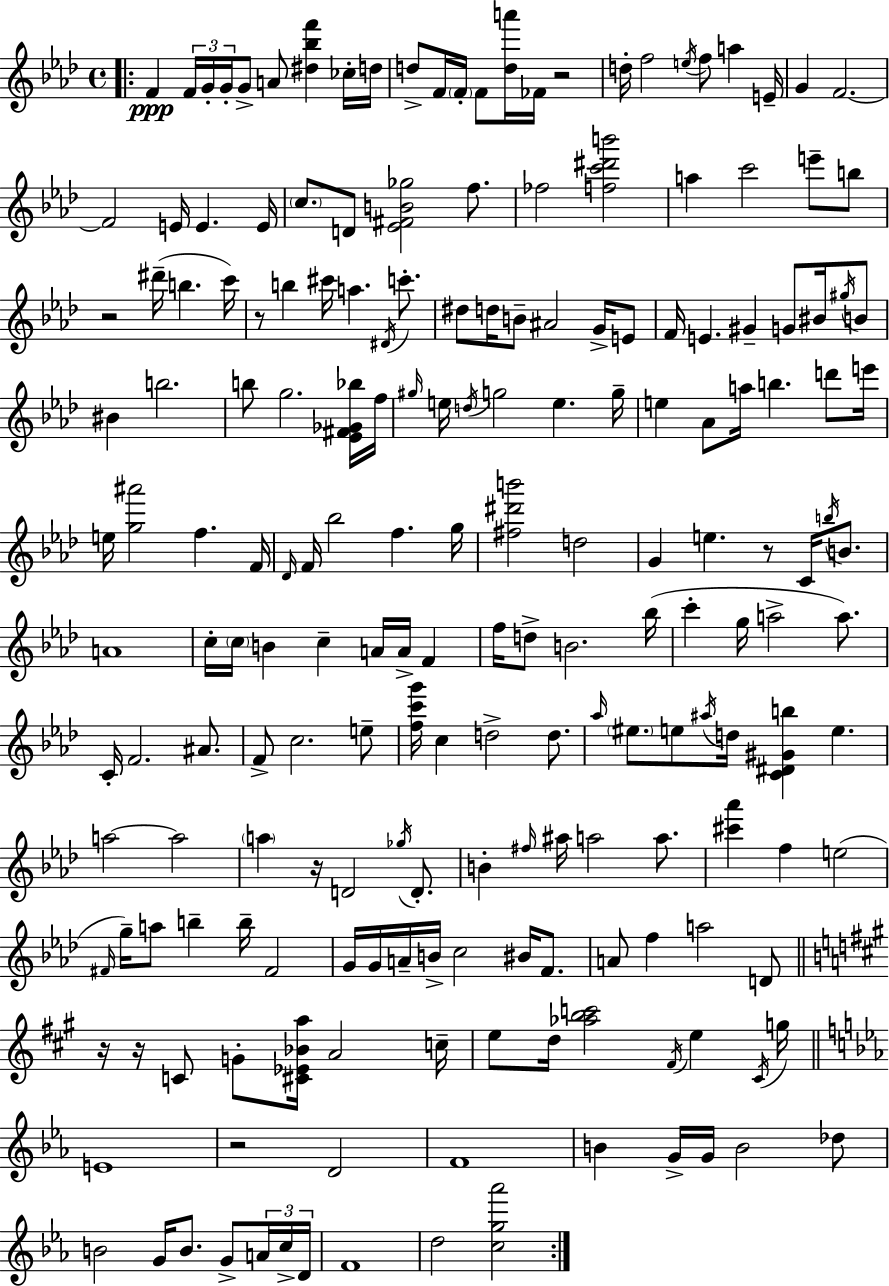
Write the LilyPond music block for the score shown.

{
  \clef treble
  \time 4/4
  \defaultTimeSignature
  \key f \minor
  \repeat volta 2 { \bar ".|:" f'4\ppp \tuplet 3/2 { f'16 g'16-. g'16-. } g'8-> a'8 <dis'' bes'' f'''>4 ces''16-. d''16 | d''8-> f'16 \parenthesize f'16-. f'8 <d'' a'''>16 fes'16 r2 | d''16-. f''2 \acciaccatura { e''16 } f''8 a''4 e'16-- | g'4 f'2.~ | \break f'2 e'16 e'4. e'16 | \parenthesize c''8. d'8 <ees' fis' b' ges''>2 f''8. | fes''2 <f'' c''' dis''' b'''>2 | a''4 c'''2 e'''8-- b''8 | \break r2 dis'''16--( b''4. c'''16) | r8 b''4 cis'''16 a''4. \acciaccatura { dis'16 } c'''8.-. | dis''8 d''16 b'8-- ais'2 g'16-> e'8 | f'16 e'4. gis'4-- g'8 bis'16 \acciaccatura { gis''16 } b'8 | \break bis'4 b''2. | b''8 g''2. <ees' fis' ges' bes''>16 f''16 | \grace { gis''16 } e''16 \acciaccatura { d''16 } g''2 e''4. g''16-- | e''4 aes'8 a''16 b''4. d'''8 e'''16 | \break e''16 <g'' ais'''>2 f''4. f'16 | \grace { des'16 } f'16 bes''2 f''4. g''16 | <fis'' dis''' b'''>2 d''2 | g'4 e''4. r8 c'16 \acciaccatura { b''16 } b'8. | \break a'1 | c''16-. \parenthesize c''16 b'4 c''4-- a'16 a'16-> f'4 | f''16 d''8-> b'2. bes''16( | c'''4-. g''16 a''2-> a''8.) | \break c'16-. f'2. ais'8. | f'8-> c''2. e''8-- | <f'' c''' g'''>16 c''4 d''2-> d''8. | \grace { aes''16 } \parenthesize eis''8. e''8 \acciaccatura { ais''16 } d''16 <c' dis' gis' b''>4 e''4. | \break a''2~ a''2 | \parenthesize a''4 r16 d'2 \acciaccatura { ges''16 } d'8.-. | b'4-. \grace { fis''16 } ais''16 a''2 a''8. | <cis''' aes'''>4 f''4 e''2( | \break \grace { fis'16 } g''16--) a''8 b''4-- b''16-- fis'2 | g'16 g'16 a'16-- b'16-> c''2 bis'16 f'8. | a'8 f''4 a''2 d'8 | \bar "||" \break \key a \major r16 r16 c'8 g'8-. <cis' ees' bes' a''>16 a'2 c''16-- | e''8 d''16 <aes'' b'' c'''>2 \acciaccatura { fis'16 } e''4 \acciaccatura { cis'16 } g''16 | \bar "||" \break \key ees \major e'1 | r2 d'2 | f'1 | b'4 g'16-> g'16 b'2 des''8 | \break b'2 g'16 b'8. g'8-> \tuplet 3/2 { a'16 c''16-> d'16 } | f'1 | d''2 <c'' g'' aes'''>2 | }
}